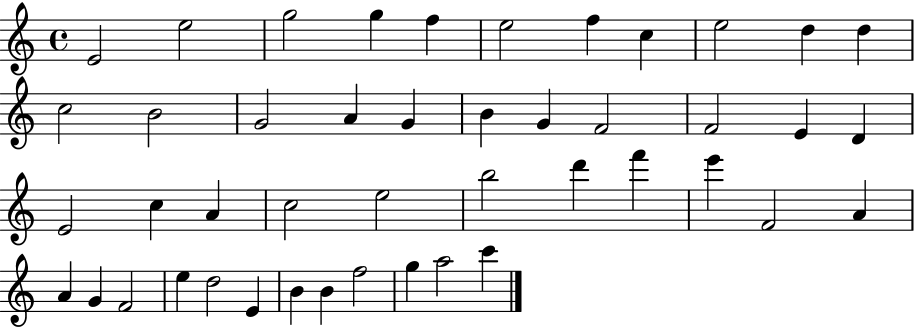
X:1
T:
M:C
L:1/8
K:C
E4 e4 | g4 g2 f2 | e4 f2 c2 | e4 d2 d2 |
c4 B4 | G4 A2 G2 | B2 G2 F4 | F4 E2 D2 |
E4 c2 A2 | c4 e4 | b4 d'2 f'2 | e'2 F4 A2 |
A2 G2 F4 | e2 d4 E2 | B2 B2 f4 | g2 a4 c'2 |]